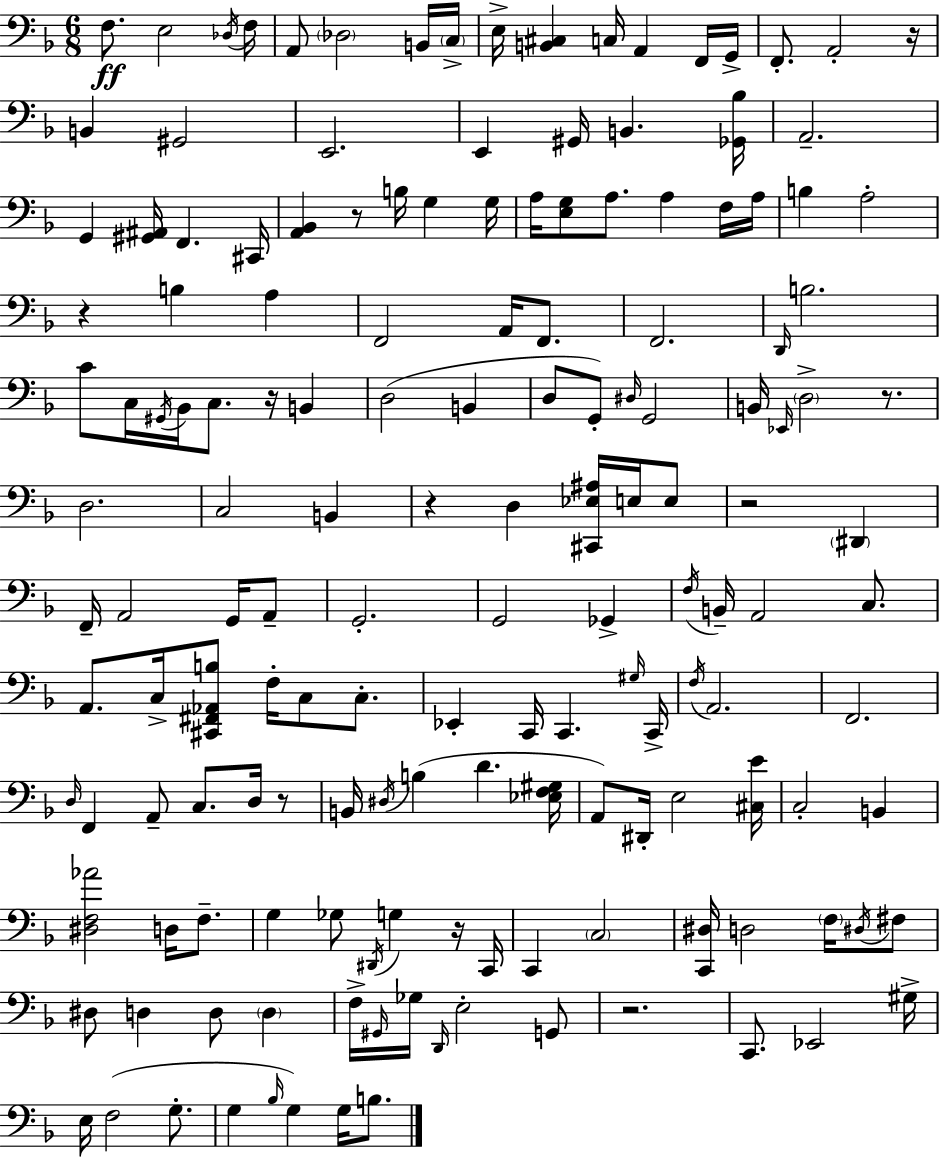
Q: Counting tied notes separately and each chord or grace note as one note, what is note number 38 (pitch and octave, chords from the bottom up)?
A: A3